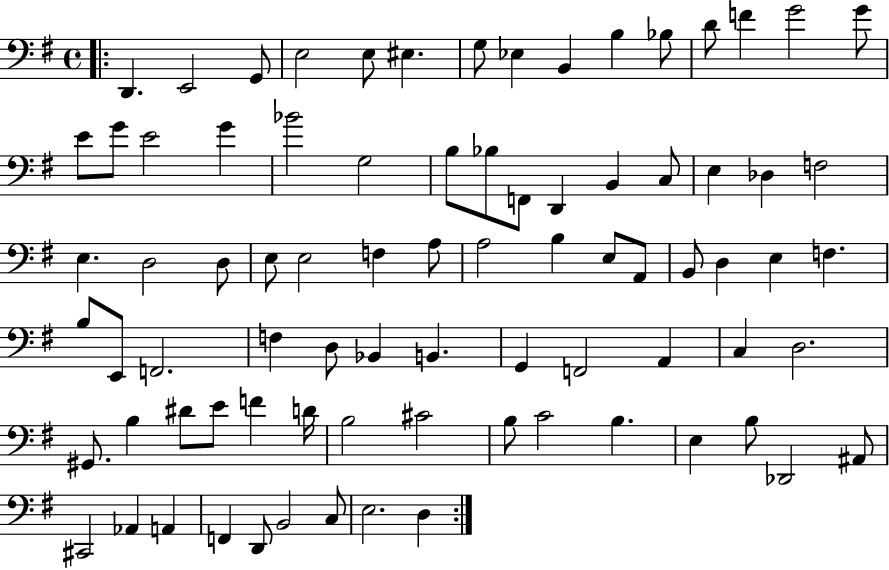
{
  \clef bass
  \time 4/4
  \defaultTimeSignature
  \key g \major
  \repeat volta 2 { \bar ".|:" d,4. e,2 g,8 | e2 e8 eis4. | g8 ees4 b,4 b4 bes8 | d'8 f'4 g'2 g'8 | \break e'8 g'8 e'2 g'4 | bes'2 g2 | b8 bes8 f,8 d,4 b,4 c8 | e4 des4 f2 | \break e4. d2 d8 | e8 e2 f4 a8 | a2 b4 e8 a,8 | b,8 d4 e4 f4. | \break b8 e,8 f,2. | f4 d8 bes,4 b,4. | g,4 f,2 a,4 | c4 d2. | \break gis,8. b4 dis'8 e'8 f'4 d'16 | b2 cis'2 | b8 c'2 b4. | e4 b8 des,2 ais,8 | \break cis,2 aes,4 a,4 | f,4 d,8 b,2 c8 | e2. d4 | }
}